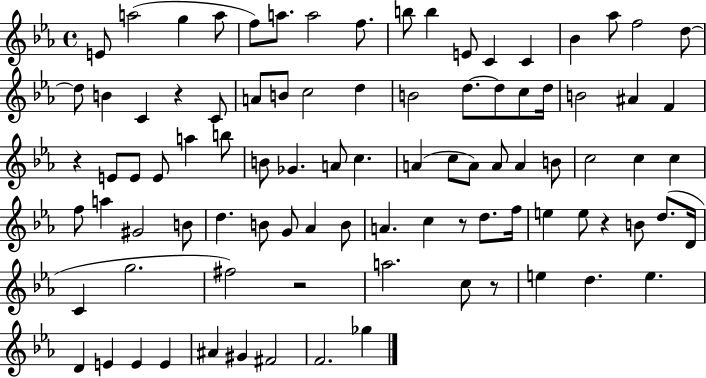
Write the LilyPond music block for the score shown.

{
  \clef treble
  \time 4/4
  \defaultTimeSignature
  \key ees \major
  e'8 a''2( g''4 a''8 | f''8) a''8. a''2 f''8. | b''8 b''4 e'8 c'4 c'4 | bes'4 aes''8 f''2 d''8~ | \break d''8 b'4 c'4 r4 c'8 | a'8 b'8 c''2 d''4 | b'2 d''8.~ d''8 c''8 d''16 | b'2 ais'4 f'4 | \break r4 e'8 e'8 e'8 a''4 b''8 | b'8 ges'4. a'8 c''4. | a'4( c''8 a'8) a'8 a'4 b'8 | c''2 c''4 c''4 | \break f''8 a''4 gis'2 b'8 | d''4. b'8 g'8 aes'4 b'8 | a'4. c''4 r8 d''8. f''16 | e''4 e''8 r4 b'8 d''8.( d'16 | \break c'4 g''2. | fis''2) r2 | a''2. c''8 r8 | e''4 d''4. e''4. | \break d'4 e'4 e'4 e'4 | ais'4 gis'4 fis'2 | f'2. ges''4 | \bar "|."
}